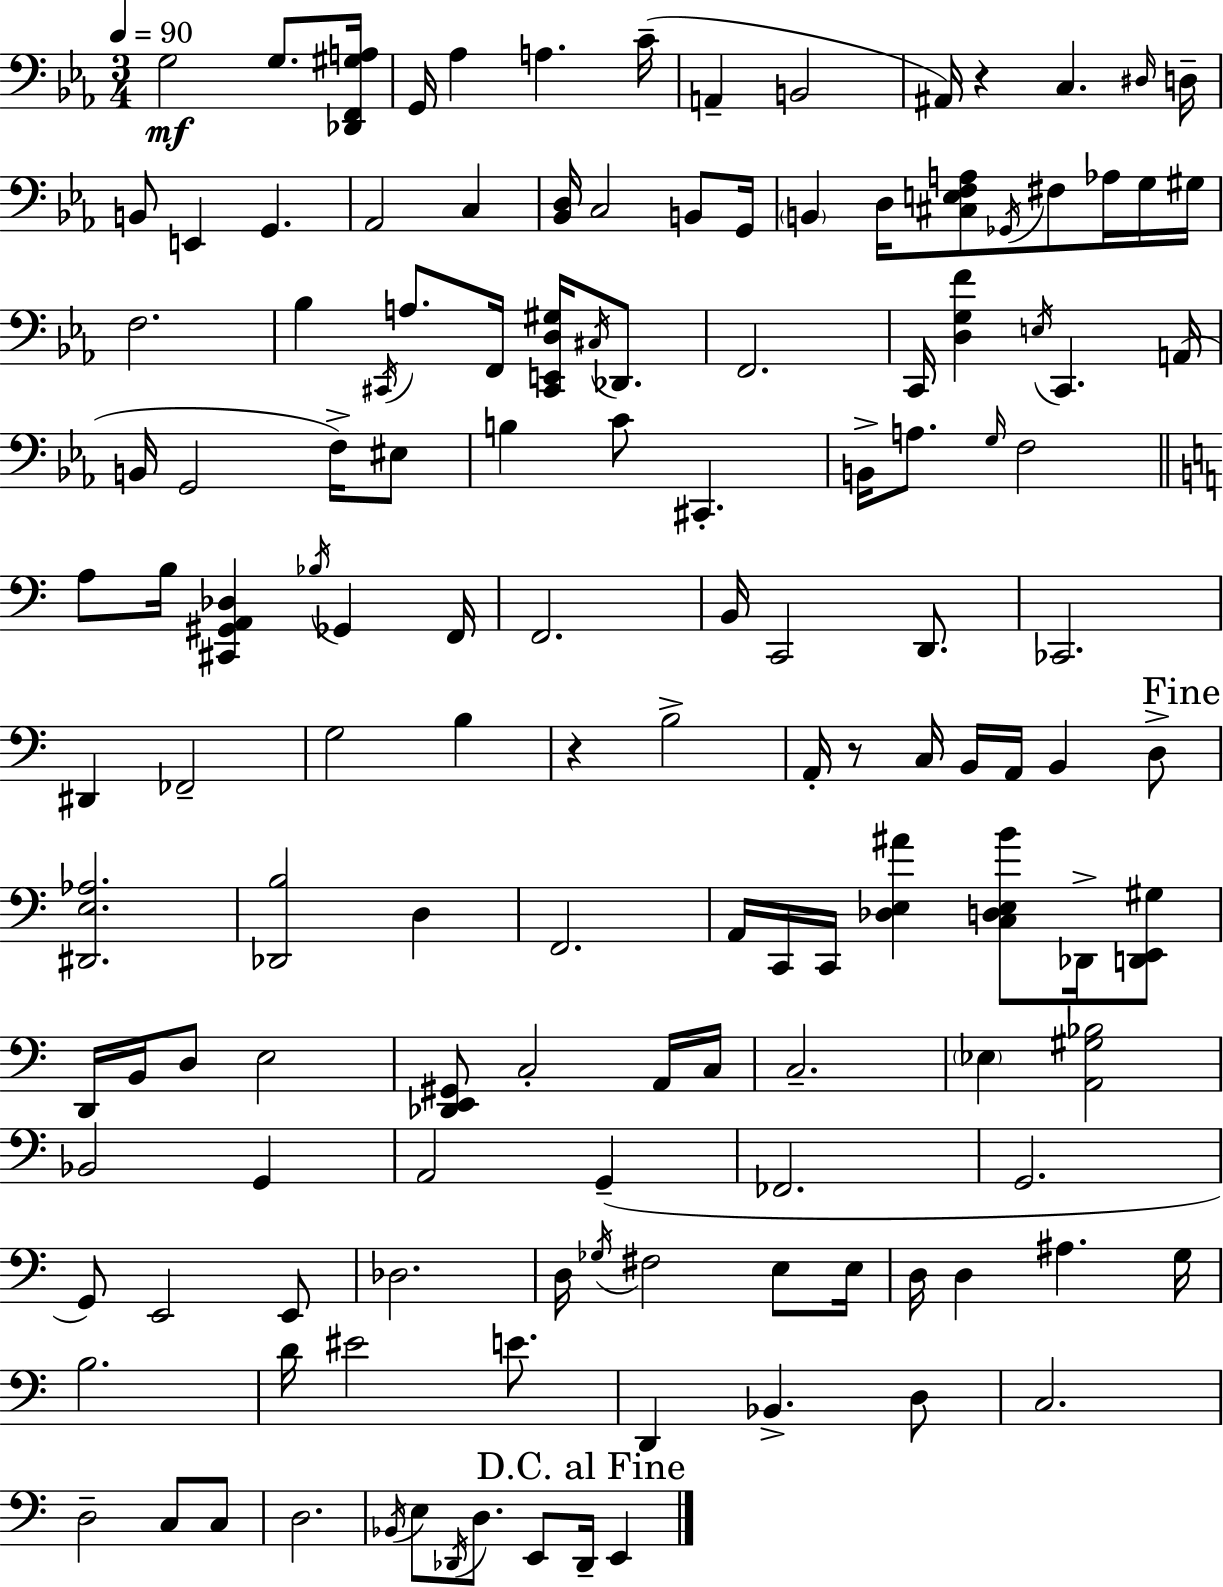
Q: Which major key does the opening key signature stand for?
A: Eb major